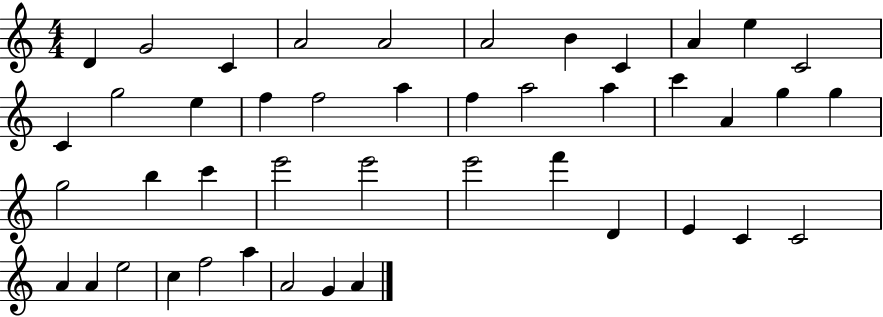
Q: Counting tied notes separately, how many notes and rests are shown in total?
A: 44